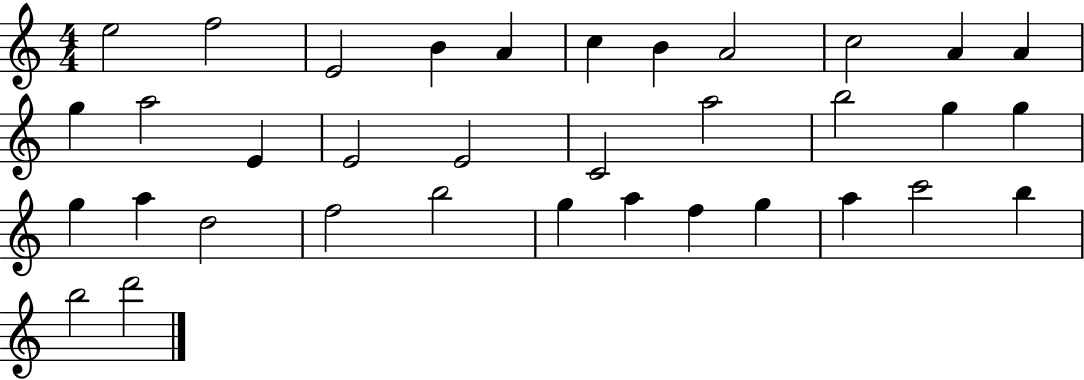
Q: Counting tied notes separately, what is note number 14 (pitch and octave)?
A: E4